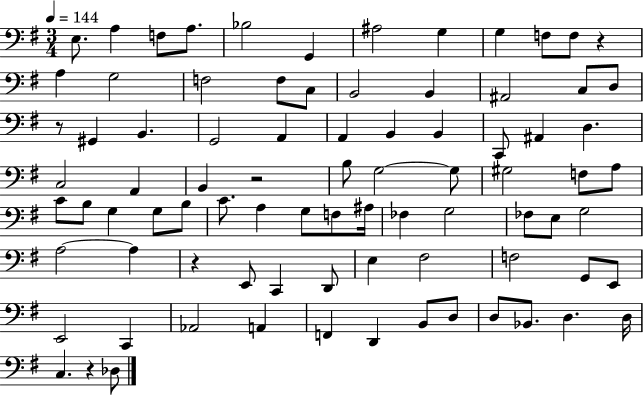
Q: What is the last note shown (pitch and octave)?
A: Db3